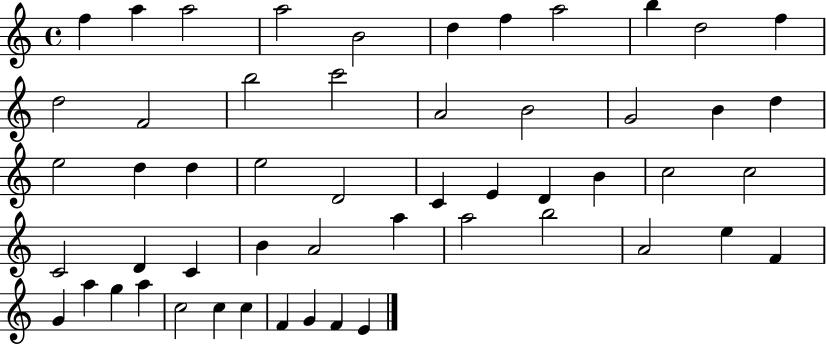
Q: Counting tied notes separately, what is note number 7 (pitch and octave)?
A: F5